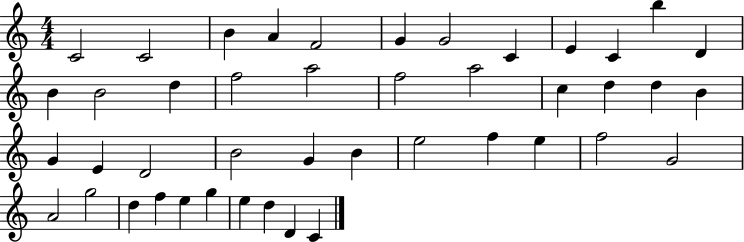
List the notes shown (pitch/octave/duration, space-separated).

C4/h C4/h B4/q A4/q F4/h G4/q G4/h C4/q E4/q C4/q B5/q D4/q B4/q B4/h D5/q F5/h A5/h F5/h A5/h C5/q D5/q D5/q B4/q G4/q E4/q D4/h B4/h G4/q B4/q E5/h F5/q E5/q F5/h G4/h A4/h G5/h D5/q F5/q E5/q G5/q E5/q D5/q D4/q C4/q